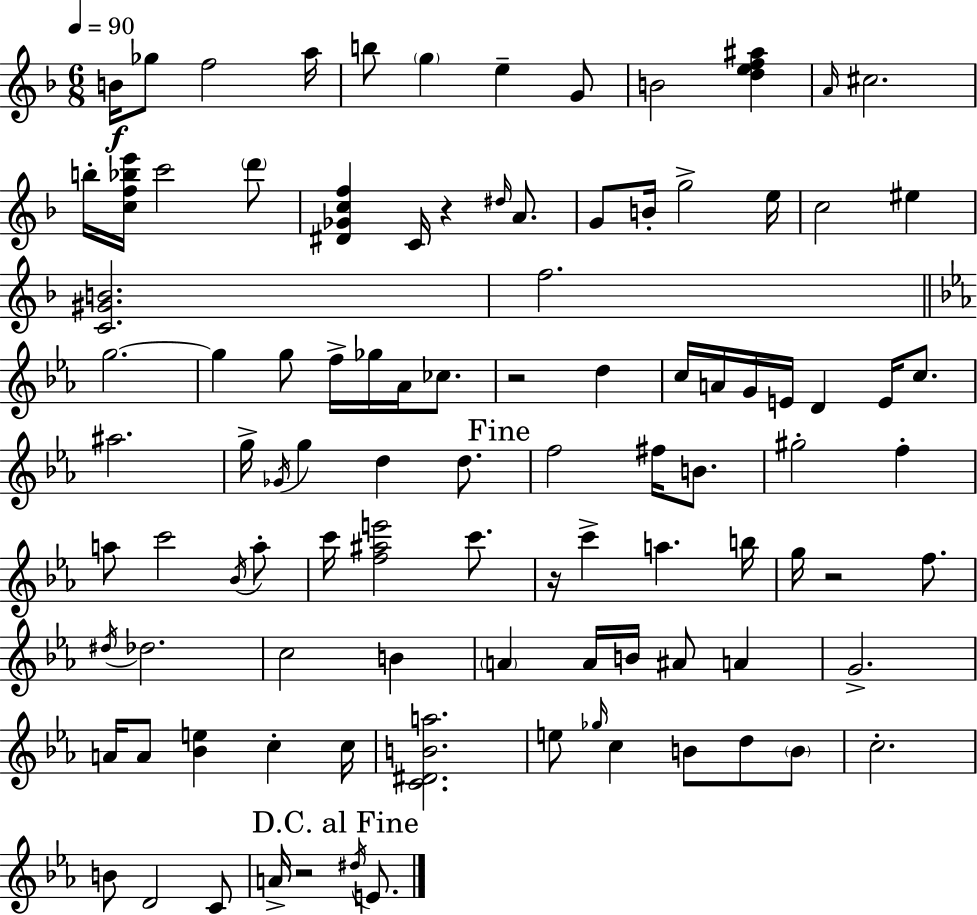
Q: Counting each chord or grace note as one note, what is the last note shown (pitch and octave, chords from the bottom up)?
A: E4